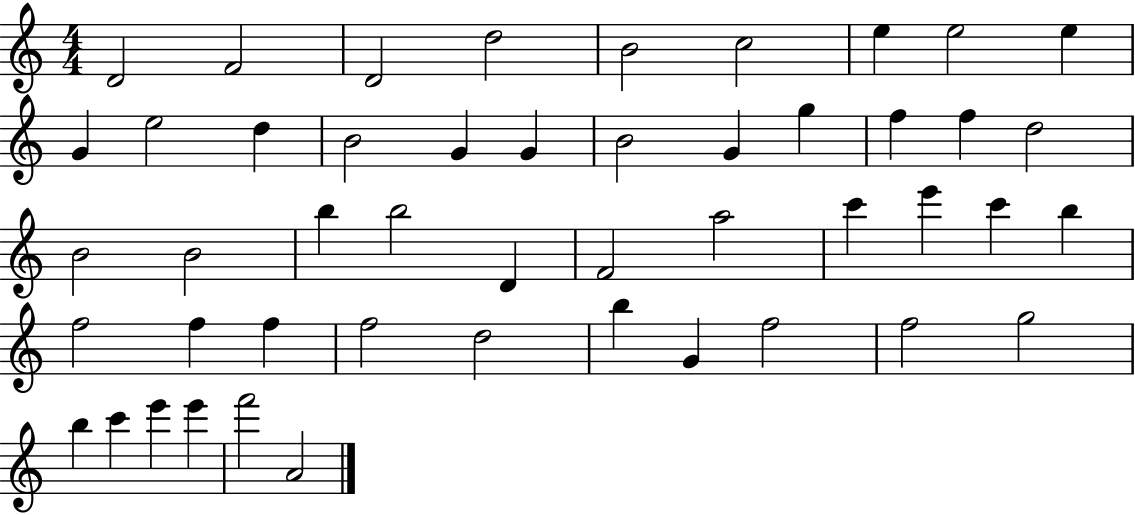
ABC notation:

X:1
T:
M:4/4
L:1/8
K:C
D4 F4 | D4 d4 | B4 c4 | e2 e4 e2 |
G2 e4 d2 | B4 G2 G2 | B4 G2 g2 | f2 f2 d4 |
B4 B4 | b2 b4 D2 | F4 a4 | c'2 e'2 c'2 b2 |
f4 f2 f2 | f4 d4 | b2 G2 f4 | f4 g4 |
b2 c'2 e'2 e'2 | f'4 A4 |]